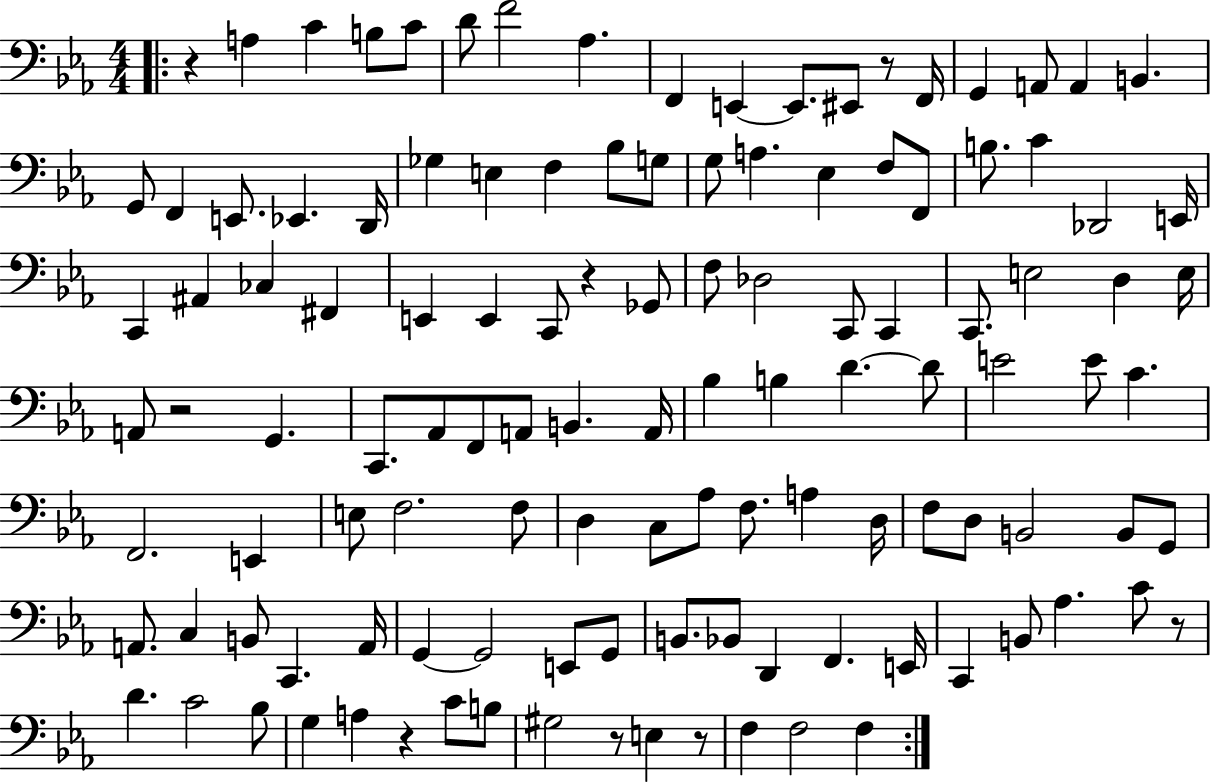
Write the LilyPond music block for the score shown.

{
  \clef bass
  \numericTimeSignature
  \time 4/4
  \key ees \major
  \repeat volta 2 { \bar ".|:" r4 a4 c'4 b8 c'8 | d'8 f'2 aes4. | f,4 e,4~ e,8. eis,8 r8 f,16 | g,4 a,8 a,4 b,4. | \break g,8 f,4 e,8. ees,4. d,16 | ges4 e4 f4 bes8 g8 | g8 a4. ees4 f8 f,8 | b8. c'4 des,2 e,16 | \break c,4 ais,4 ces4 fis,4 | e,4 e,4 c,8 r4 ges,8 | f8 des2 c,8 c,4 | c,8. e2 d4 e16 | \break a,8 r2 g,4. | c,8. aes,8 f,8 a,8 b,4. a,16 | bes4 b4 d'4.~ d'8 | e'2 e'8 c'4. | \break f,2. e,4 | e8 f2. f8 | d4 c8 aes8 f8. a4 d16 | f8 d8 b,2 b,8 g,8 | \break a,8. c4 b,8 c,4. a,16 | g,4~ g,2 e,8 g,8 | b,8. bes,8 d,4 f,4. e,16 | c,4 b,8 aes4. c'8 r8 | \break d'4. c'2 bes8 | g4 a4 r4 c'8 b8 | gis2 r8 e4 r8 | f4 f2 f4 | \break }
}